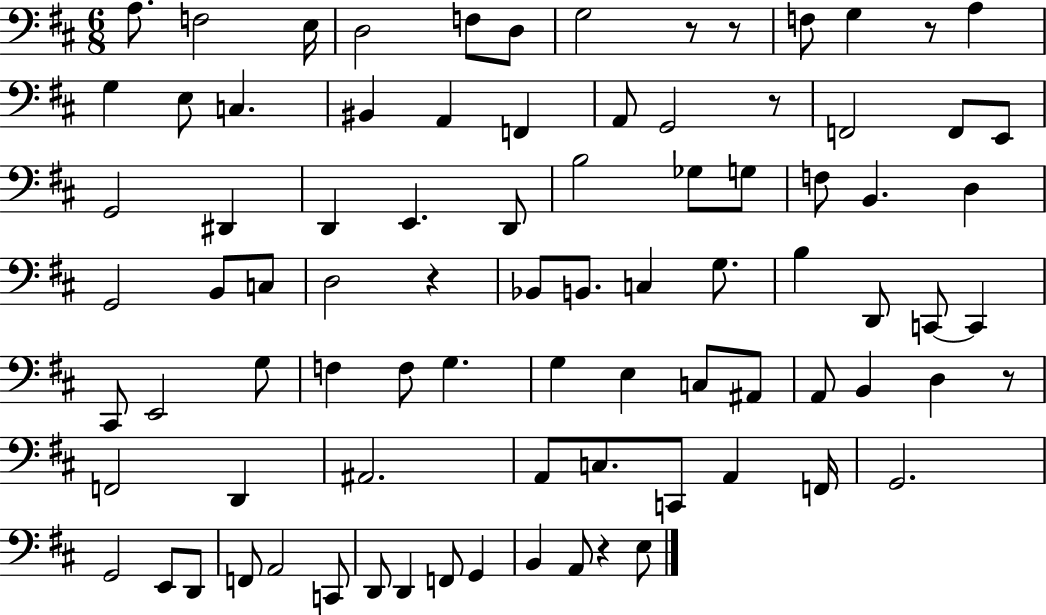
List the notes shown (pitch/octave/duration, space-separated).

A3/e. F3/h E3/s D3/h F3/e D3/e G3/h R/e R/e F3/e G3/q R/e A3/q G3/q E3/e C3/q. B#2/q A2/q F2/q A2/e G2/h R/e F2/h F2/e E2/e G2/h D#2/q D2/q E2/q. D2/e B3/h Gb3/e G3/e F3/e B2/q. D3/q G2/h B2/e C3/e D3/h R/q Bb2/e B2/e. C3/q G3/e. B3/q D2/e C2/e C2/q C#2/e E2/h G3/e F3/q F3/e G3/q. G3/q E3/q C3/e A#2/e A2/e B2/q D3/q R/e F2/h D2/q A#2/h. A2/e C3/e. C2/e A2/q F2/s G2/h. G2/h E2/e D2/e F2/e A2/h C2/e D2/e D2/q F2/e G2/q B2/q A2/e R/q E3/e